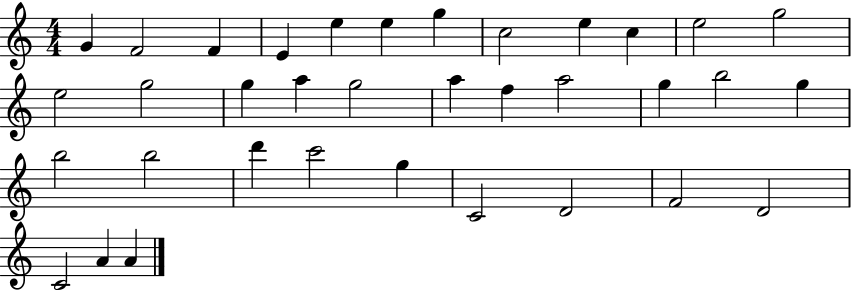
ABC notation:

X:1
T:
M:4/4
L:1/8
K:C
G2 F4 F2 | E2 e2 e2 g2 | c4 e2 c2 | e4 g4 |
e4 g4 | g2 a2 g4 | a2 f2 a4 | g2 b4 g2 |
b4 b4 | d'2 c'4 g2 | C4 D4 | F4 D4 |
C4 A2 A2 |]